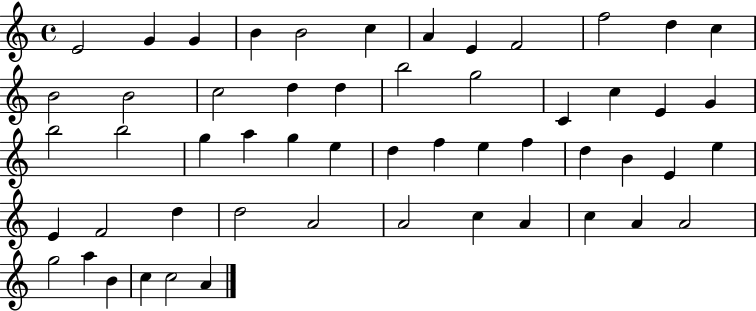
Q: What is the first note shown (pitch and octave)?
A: E4